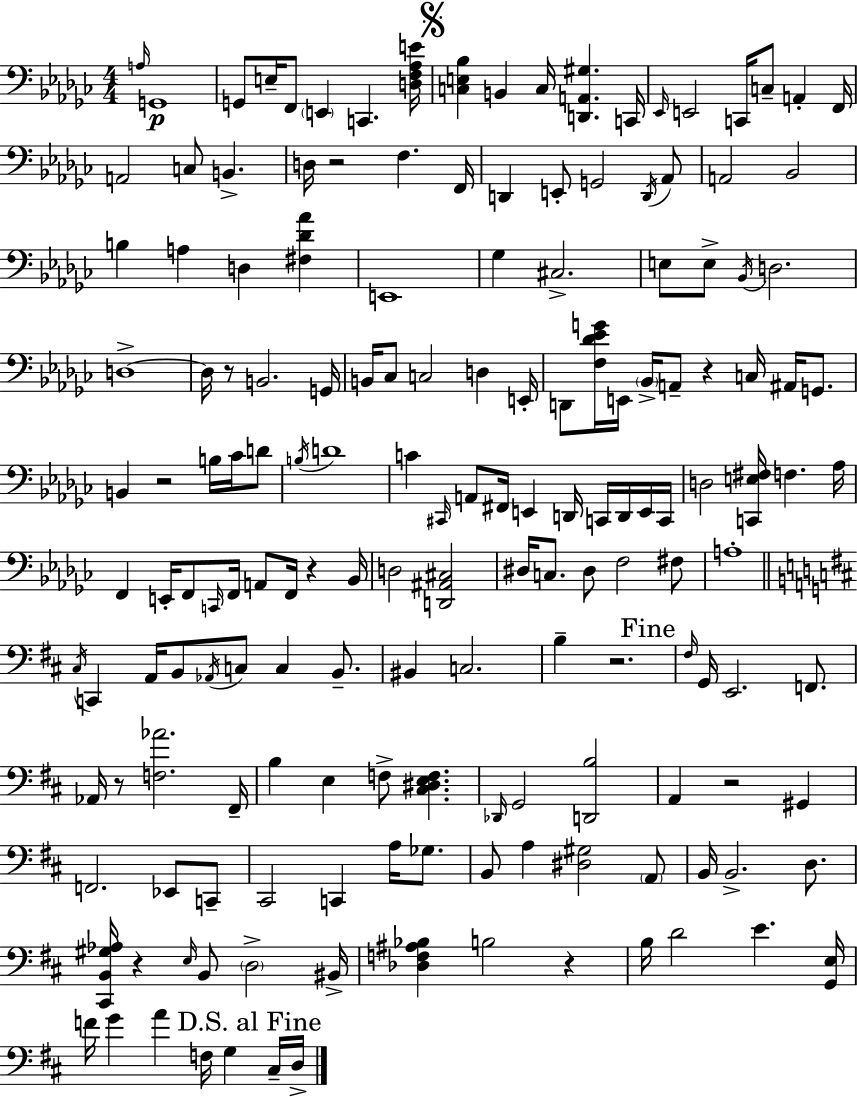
{
  \clef bass
  \numericTimeSignature
  \time 4/4
  \key ees \minor
  \grace { a16 }\p g,1 | g,8 e16-- f,8 \parenthesize e,4 c,4. <d f aes e'>16 | \mark \markup { \musicglyph "scripts.segno" } <c e bes>4 b,4 c16 <d, a, gis>4. c,16 | \grace { ees,16 } e,2 c,16 c8-- a,4-. f,16 | \break a,2 c8 b,4.-> | d16 r2 f4. f,16 | d,4 e,8-. g,2 \acciaccatura { d,16 } aes,8 | a,2 bes,2 | \break b4 a4 d4 <fis des' aes'>4 | e,1 | ges4 cis2.-> | e8 e8-> \acciaccatura { bes,16 } d2. | \break d1->~ | d16 r8 b,2. g,16 | b,16 ces8 c2 d4 e,16-. | d,8 <f des' ees' g'>16 e,16 \parenthesize bes,16-> a,8-- r4 c16 ais,16 g,8. | \break b,4 r2 b16 ces'16 d'8 | \acciaccatura { b16 } d'1 | c'4 \grace { cis,16 } a,8 fis,16 e,4 d,16 c,16 d,16 e,16 c,16 | d2 <c, e fis>16 f4. aes16 | \break f,4 e,16-. f,8 \grace { c,16 } f,16 a,8 f,16 r4 bes,16 | d2 <d, ais, cis>2 | dis16 c8. dis8 f2 fis8 | a1-. | \break \bar "||" \break \key b \minor \acciaccatura { cis16 } c,4 a,16 b,8 \acciaccatura { aes,16 } c8 c4 b,8.-- | bis,4 c2. | b4-- r2. | \once \override Score.RehearsalMark.break-visibility = #begin-of-line-invisible \once \override Score.RehearsalMark.self-alignment-X = #RIGHT \mark "Fine" \grace { fis16 } g,16 e,2. f,8. | \break aes,16 r8 <f aes'>2. fis,16-- | b4 e4 f8-> <cis dis e f>4. | \grace { des,16 } g,2 <d, b>2 | a,4 r2 gis,4 | \break f,2. ees,8 c,8-- | cis,2 c,4 a16 ges8. | b,8 a4 <dis gis>2 \parenthesize a,8 | b,16 b,2.-> d8. | \break <cis, b, gis aes>16 r4 \grace { e16 } b,8 \parenthesize d2-> bis,16-> | <des f ais bes>4 b2 r4 | b16 d'2 e'4. <g, e>16 | f'16 g'4 a'4 f16 g4 cis16-- d16-> | \break \once \override Score.RehearsalMark.break-visibility = #begin-of-line-invisible \once \override Score.RehearsalMark.self-alignment-X = #RIGHT \mark "D.S. al Fine" \bar "|."
}